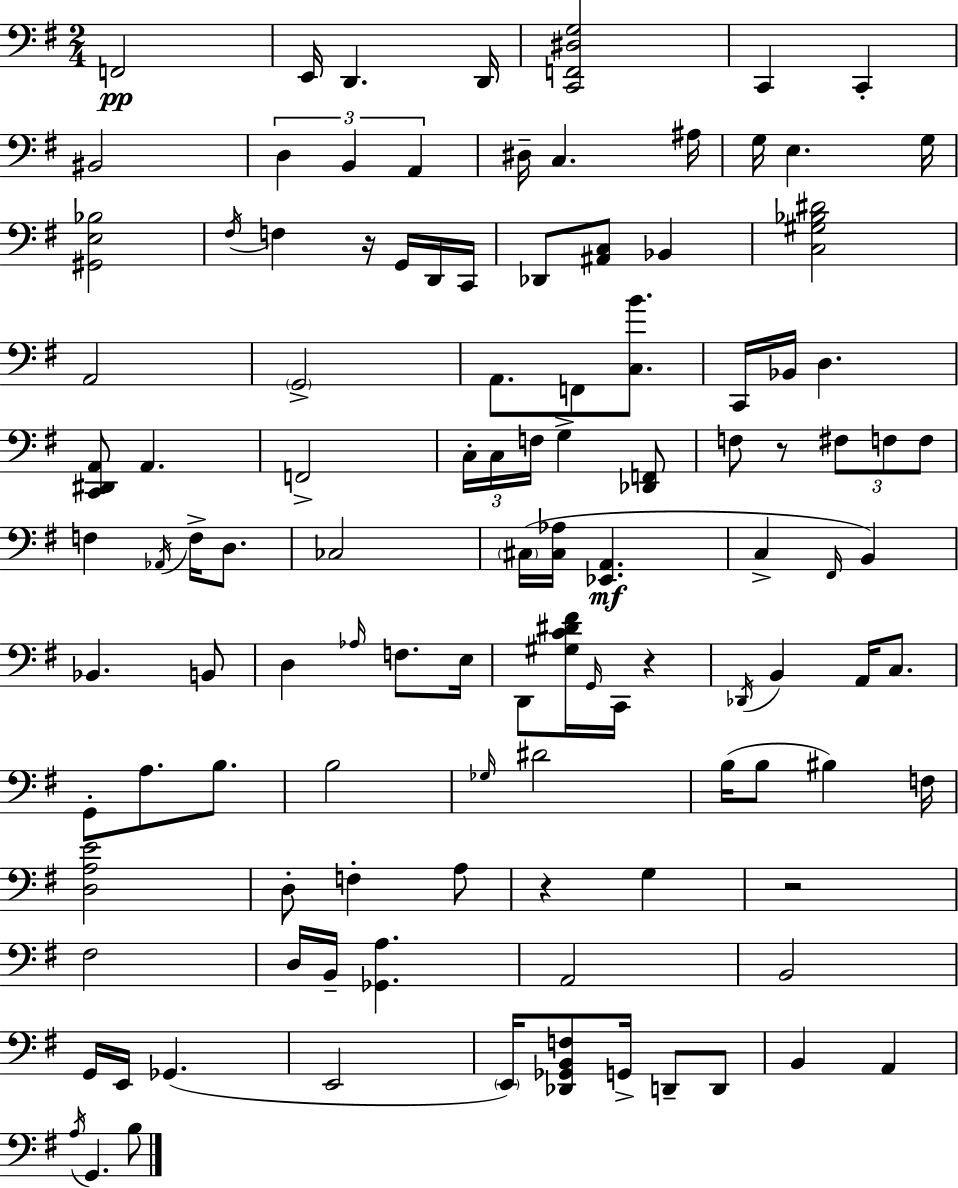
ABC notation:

X:1
T:
M:2/4
L:1/8
K:Em clef=bass
!pp!=F,,4 | E,,/2 D,,3 D,,/2 | [C,,=F,,^D,G,]4 | C,,2 .C,,2 |
^B,,4 | (3D,2 B,,2 A,,2 | !tenuto!^D,/2 C,3 ^A,/2 | G,/2 E,3 G,/2 |
[^G,,E,_B,]4 | {/F,/2} =F,2 z/2 G,,/2 D,,/2 C,,/2 | _D,, [^A,,C,] _B,,2 | [C,^G,_B,^D]4 |
A,,4 | !accent!G,,4 | A,,3/2 =F,, [C,B]3/2 | C,,/2 _B,,/2 D,3 |
[C,,^D,,A,,] A,,3 | !accent!=F,,4 | (3.C,/2 C,/2 =F,/2 !accent!G,2 [_D,,=F,,] | =F, z (3^F, =F, =F, |
=F,2 {/_A,,/2} !accent!=F,/2 D,3/2 | _C,4 | (^C,/2 [^C,_A,]/2 !mf![_E,,=A,,]3 | !accent!C,2 {F,,/2} B,,2) |
_B,,3 =B,, | D,2 {_A,/2} =F,3/2 E,/2 | D,, [^G,C^DF]/2 {=G,,/2} C,,/2 z2 | {/_D,,/2} B,,2 A,,/2 C,3/2 |
.G,, A,3/2 B,3/2 | B,4 | {_G,/2} ^D4 | (B,/2 B, ^B,2) =F,/2 |
[D,A,E]4 | .D, .=F,2 A, | z2 G,2 | z4 |
F,4 | D,/2 !tenuto!B,,/2 [_G,,A,]3 | A,,4 | B,,4 |
G,,/2 E,,/2 (_G,,3 | E,,4 | E,,/2) [_D,,_G,,B,,=F,] !accent!=G,,/2 !tenuto!=D,, =D,, | B,,2 A,,2 |
{/A,/2} G,,3 B, |]